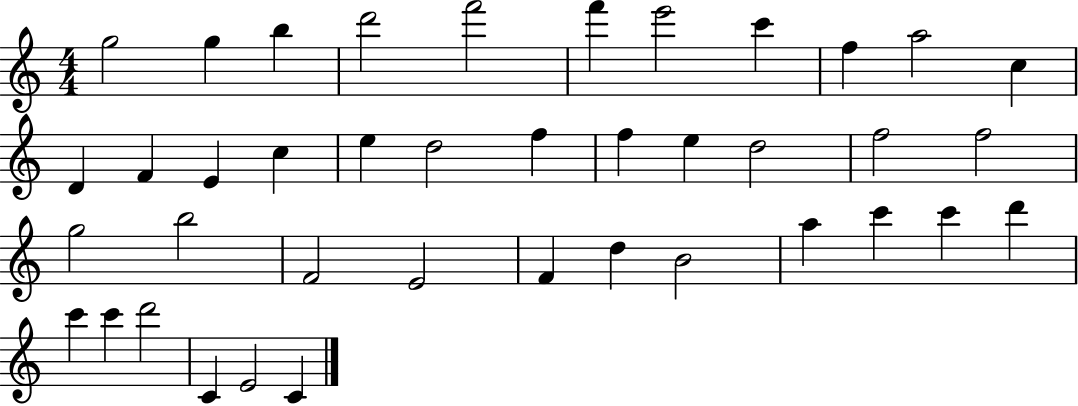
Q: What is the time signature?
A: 4/4